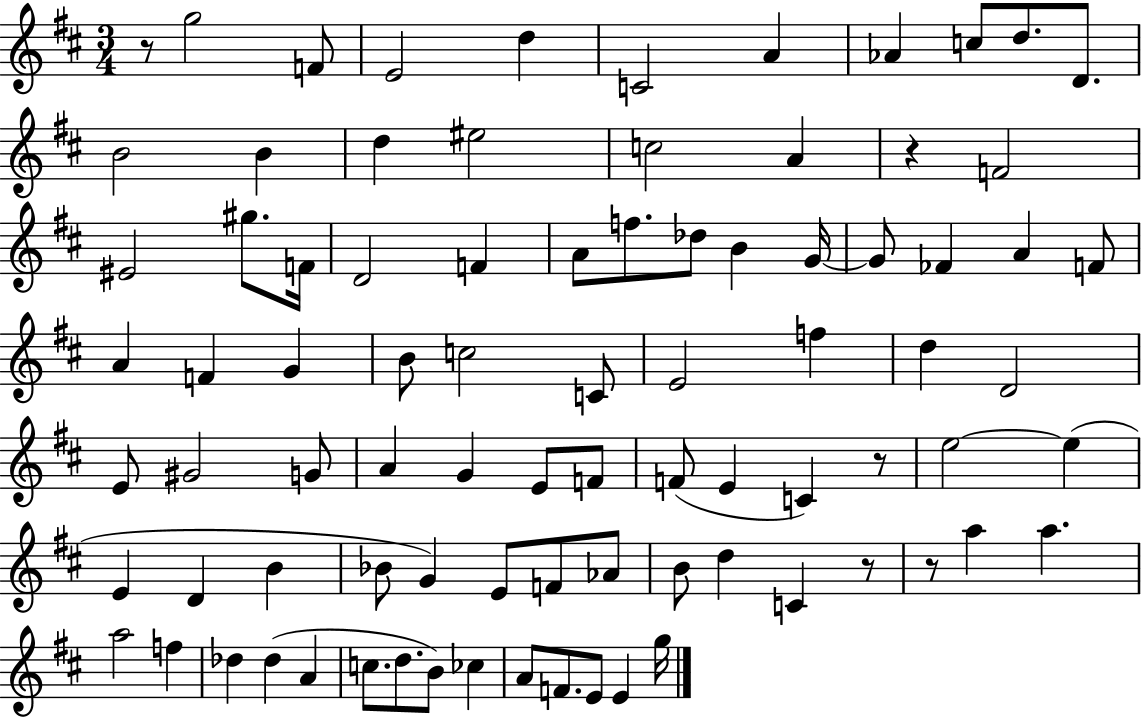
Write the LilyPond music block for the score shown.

{
  \clef treble
  \numericTimeSignature
  \time 3/4
  \key d \major
  r8 g''2 f'8 | e'2 d''4 | c'2 a'4 | aes'4 c''8 d''8. d'8. | \break b'2 b'4 | d''4 eis''2 | c''2 a'4 | r4 f'2 | \break eis'2 gis''8. f'16 | d'2 f'4 | a'8 f''8. des''8 b'4 g'16~ | g'8 fes'4 a'4 f'8 | \break a'4 f'4 g'4 | b'8 c''2 c'8 | e'2 f''4 | d''4 d'2 | \break e'8 gis'2 g'8 | a'4 g'4 e'8 f'8 | f'8( e'4 c'4) r8 | e''2~ e''4( | \break e'4 d'4 b'4 | bes'8 g'4) e'8 f'8 aes'8 | b'8 d''4 c'4 r8 | r8 a''4 a''4. | \break a''2 f''4 | des''4 des''4( a'4 | c''8. d''8. b'8) ces''4 | a'8 f'8. e'8 e'4 g''16 | \break \bar "|."
}